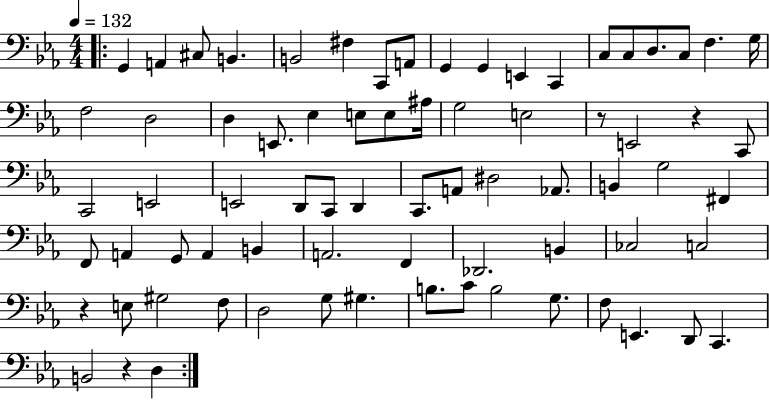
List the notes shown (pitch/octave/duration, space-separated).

G2/q A2/q C#3/e B2/q. B2/h F#3/q C2/e A2/e G2/q G2/q E2/q C2/q C3/e C3/e D3/e. C3/e F3/q. G3/s F3/h D3/h D3/q E2/e. Eb3/q E3/e E3/e A#3/s G3/h E3/h R/e E2/h R/q C2/e C2/h E2/h E2/h D2/e C2/e D2/q C2/e. A2/e D#3/h Ab2/e. B2/q G3/h F#2/q F2/e A2/q G2/e A2/q B2/q A2/h. F2/q Db2/h. B2/q Cb3/h C3/h R/q E3/e G#3/h F3/e D3/h G3/e G#3/q. B3/e. C4/e B3/h G3/e. F3/e E2/q. D2/e C2/q. B2/h R/q D3/q